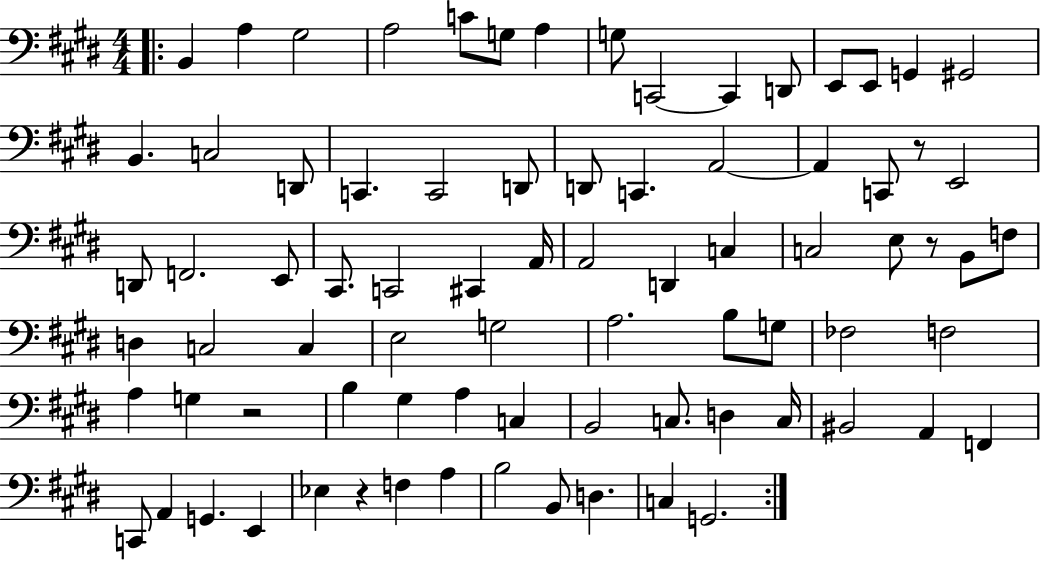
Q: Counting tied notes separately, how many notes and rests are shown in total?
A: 80